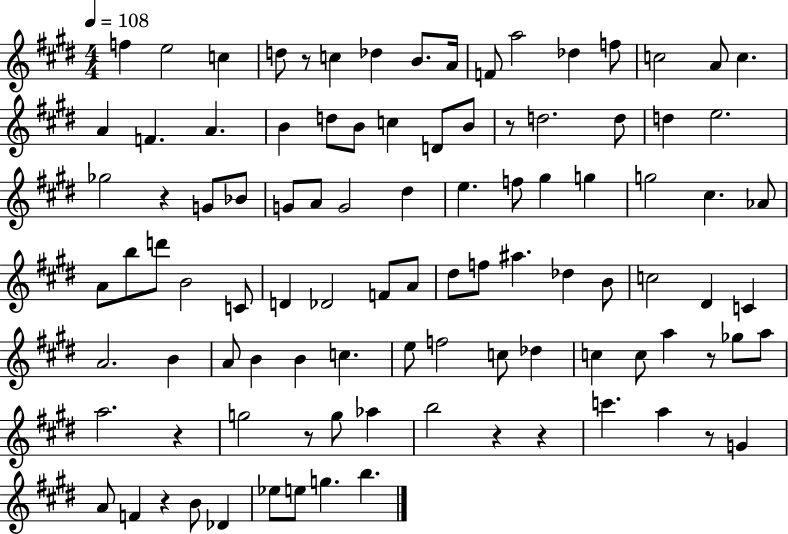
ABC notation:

X:1
T:
M:4/4
L:1/8
Q:1/4=108
K:E
=f2 e4 =c2 | =d z =c2 _d2 B3/2 A/2 | =F a4 _d2 =f | =c4 A =c3 |
A2 =F3 A3 | B2 =d B =c2 =D B | z =d6 =d | =d2 e6 |
_g4 z2 =G _B | =G A =G4 d2 | e3 =f g2 =g2 | =g4 c3 _A |
A b =d' B4 =C | =D2 _D4 =F A | d =f ^a3 _d2 B | =c4 D2 =C2 |
A6 B2 | A B2 B2 =c3 | e =f4 =c _d2 | =c2 =c a2 z _g a |
a6 z2 | =g4 z =g _a2 | b4 z2 z2 | =c'3 a2 z =G2 |
A =F2 z2 B _D2 | _e =e =g3 b3 |]